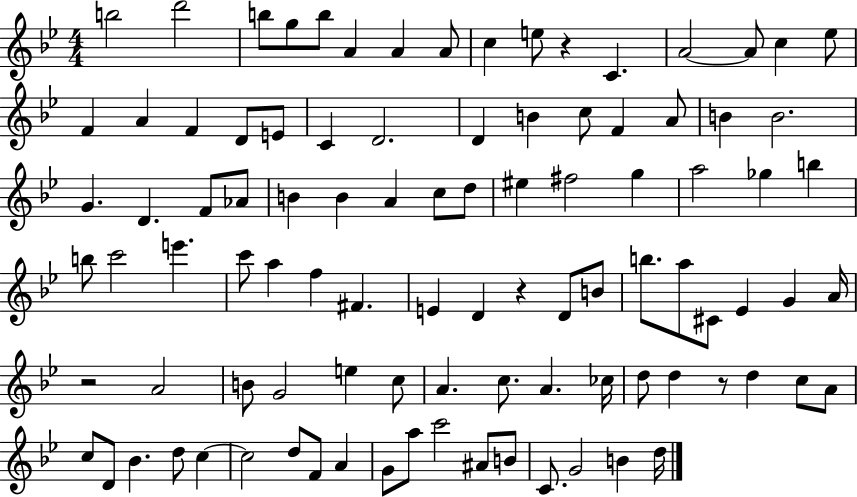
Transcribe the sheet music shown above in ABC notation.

X:1
T:
M:4/4
L:1/8
K:Bb
=b4 d'4 | =b g =b A2 A2 A | c2 =e z2 C3 | A4- A c2 e |
F2 A2 F2 D =E | C2 D6 | D2 =B2 c F2 A | =B2 =B6 |
G3 D3 F _A | =B2 =B2 A2 c d | ^e2 ^f4 g2 | a4 _g2 =b2 |
=b c'4 =e'3 | c' a2 f2 ^F3 | =E2 D2 z2 D =B | =b3/2 a ^C E2 G2 A/2 |
z4 A4 | =B G4 =e2 c | A3 c3/2 A3 _c/2 | d d2 z d2 c A |
c D B3 d c2- | c4 d F A2 | G a c'4 ^A =B | C3/2 G4 =B2 d/2 |]